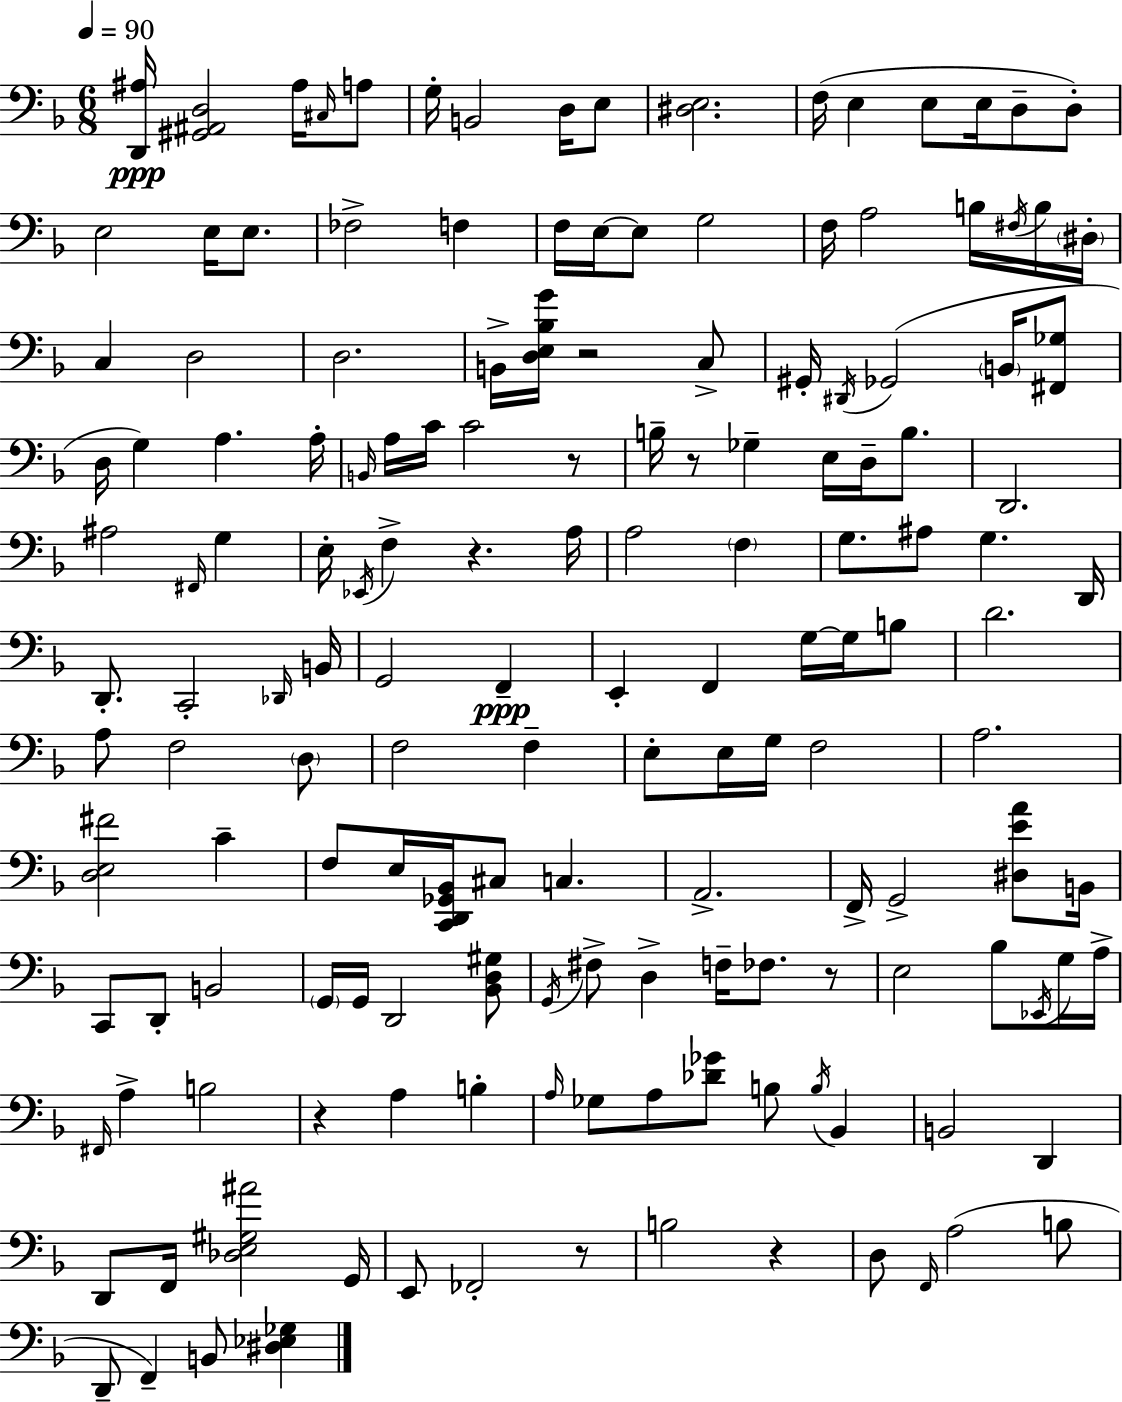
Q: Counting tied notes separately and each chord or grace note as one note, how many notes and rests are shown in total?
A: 157